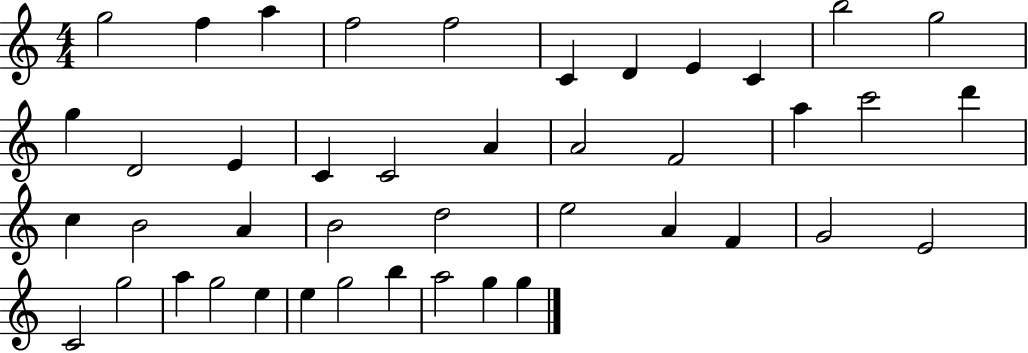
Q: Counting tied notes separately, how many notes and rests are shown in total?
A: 43